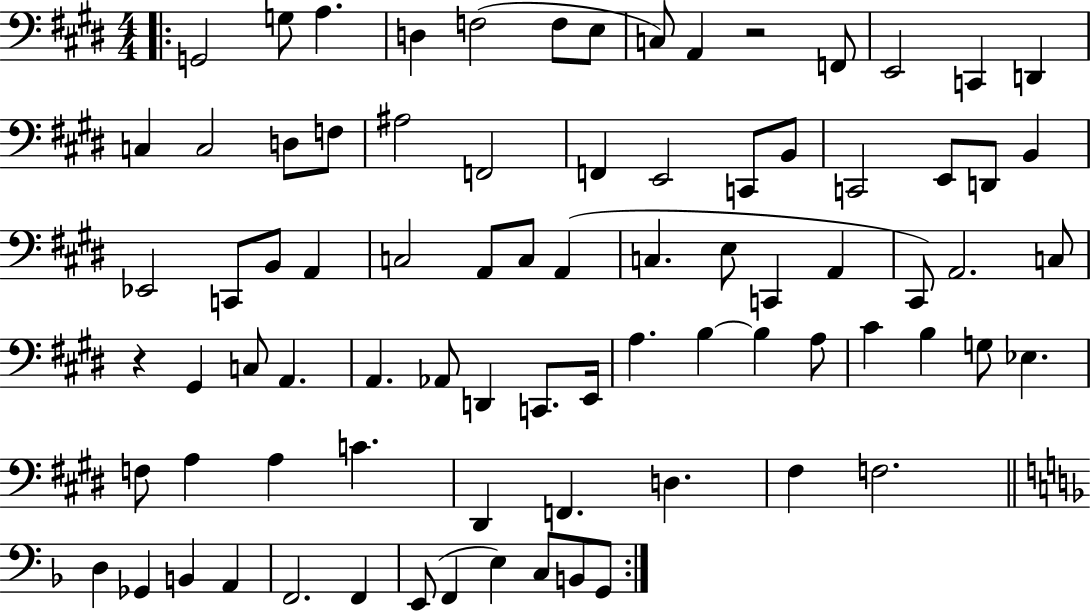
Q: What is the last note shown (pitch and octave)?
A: G2